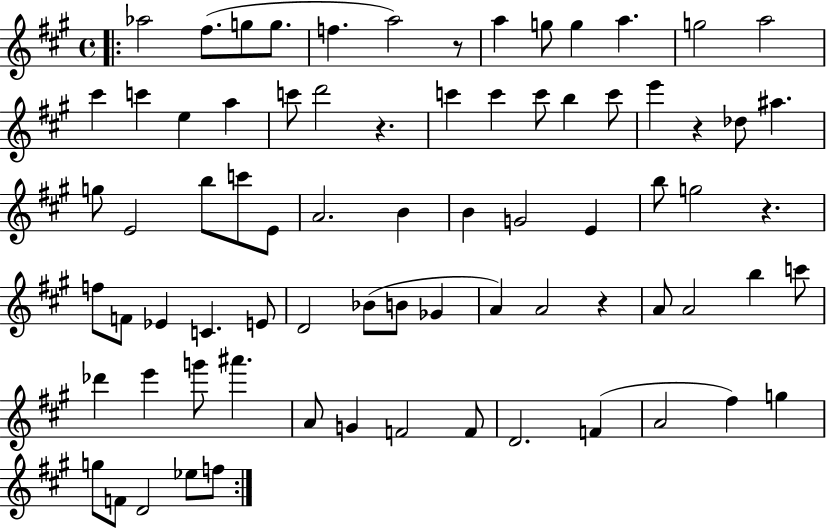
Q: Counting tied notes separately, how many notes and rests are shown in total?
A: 76